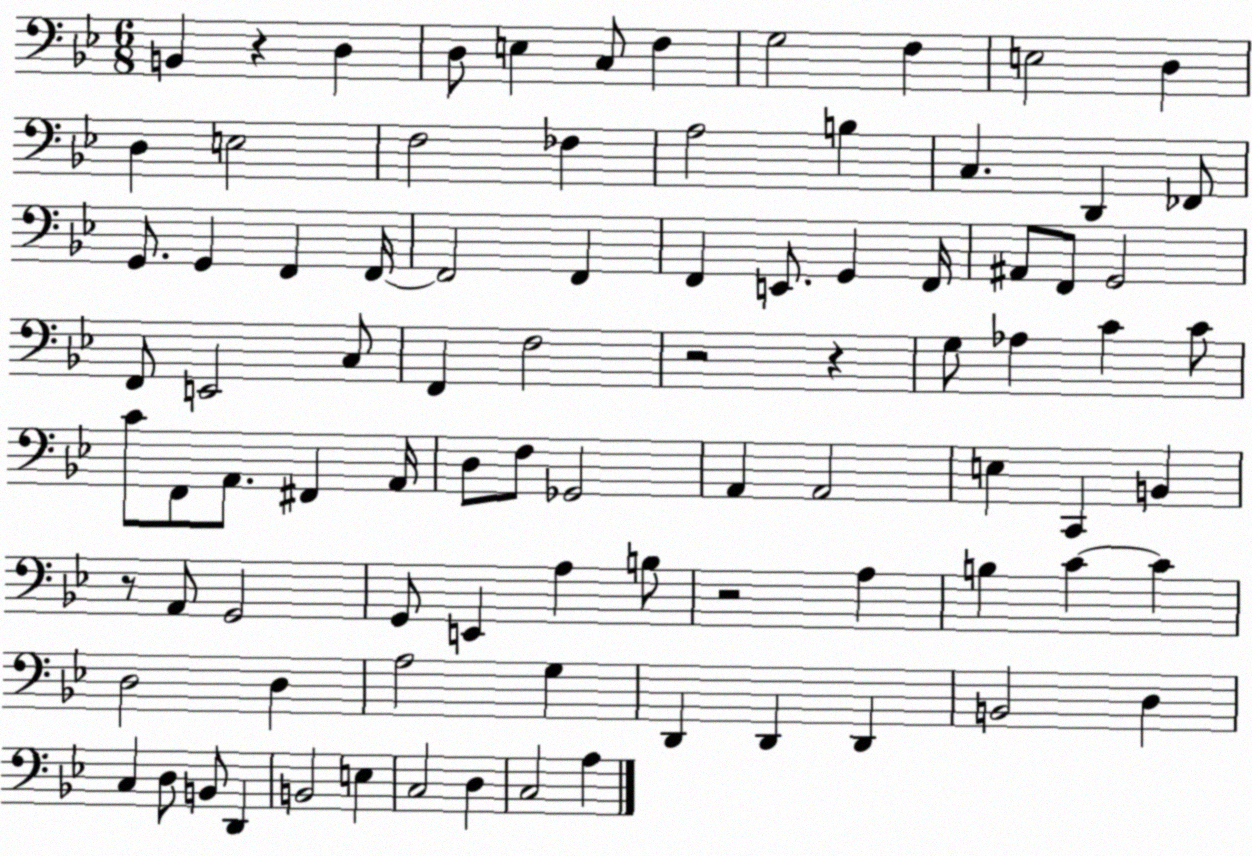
X:1
T:
M:6/8
L:1/8
K:Bb clef=bass
=B,,2 z2 D,2 | D, =E,2 C, F,2 | G,4 F,2 | =E,4 D,2 |
D,2 =E,4 | F,4 _F,2 | A,4 =B,2 | C,3 D,,2 _F,, |
G,,3/2 G,,2 F,,2 F,,/2- | F,,4 F,,2 | F,,2 =E,,3/2 G,,2 F,,/2 | ^A,, F,, G,,4 |
F,, =E,,4 C, | F,,2 F,4 | z4 z2 | G, _A,2 C2 C |
C F,, A,,3/2 ^F,,2 A,,/2 | D, F, _G,,4 | A,,2 A,,4 | =E,2 C,,2 =B,,2 |
z A,, G,,4 | G,, =E,,2 A,2 =B, | z4 A,2 | =B,2 C2- C2 |
D,4 D,2 | A,4 G,2 | D,,2 D,,2 D,,2 | =B,,4 D,2 |
C,2 D, =B,, D,,2 | =B,,4 =E,2 | C,4 D,2 | C,4 A,2 |]